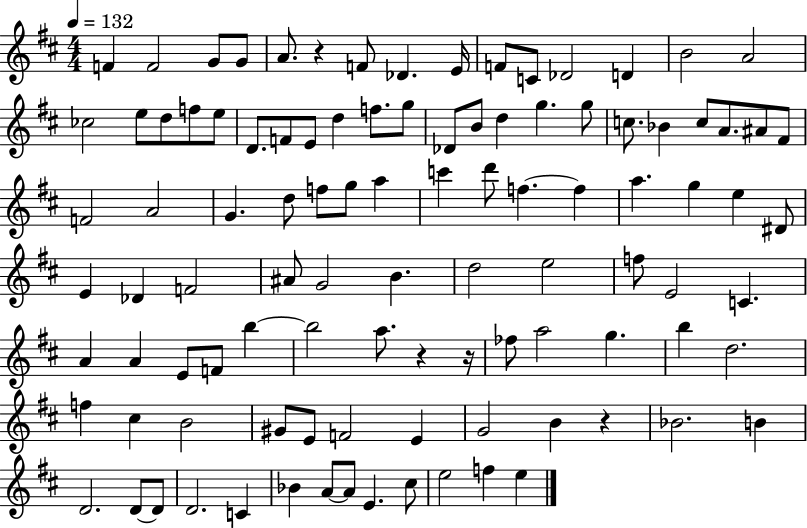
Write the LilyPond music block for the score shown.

{
  \clef treble
  \numericTimeSignature
  \time 4/4
  \key d \major
  \tempo 4 = 132
  f'4 f'2 g'8 g'8 | a'8. r4 f'8 des'4. e'16 | f'8 c'8 des'2 d'4 | b'2 a'2 | \break ces''2 e''8 d''8 f''8 e''8 | d'8. f'8 e'8 d''4 f''8. g''8 | des'8 b'8 d''4 g''4. g''8 | c''8. bes'4 c''8 a'8. ais'8 fis'8 | \break f'2 a'2 | g'4. d''8 f''8 g''8 a''4 | c'''4 d'''8 f''4.~ f''4 | a''4. g''4 e''4 dis'8 | \break e'4 des'4 f'2 | ais'8 g'2 b'4. | d''2 e''2 | f''8 e'2 c'4. | \break a'4 a'4 e'8 f'8 b''4~ | b''2 a''8. r4 r16 | fes''8 a''2 g''4. | b''4 d''2. | \break f''4 cis''4 b'2 | gis'8 e'8 f'2 e'4 | g'2 b'4 r4 | bes'2. b'4 | \break d'2. d'8~ d'8 | d'2. c'4 | bes'4 a'8~ a'8 e'4. cis''8 | e''2 f''4 e''4 | \break \bar "|."
}